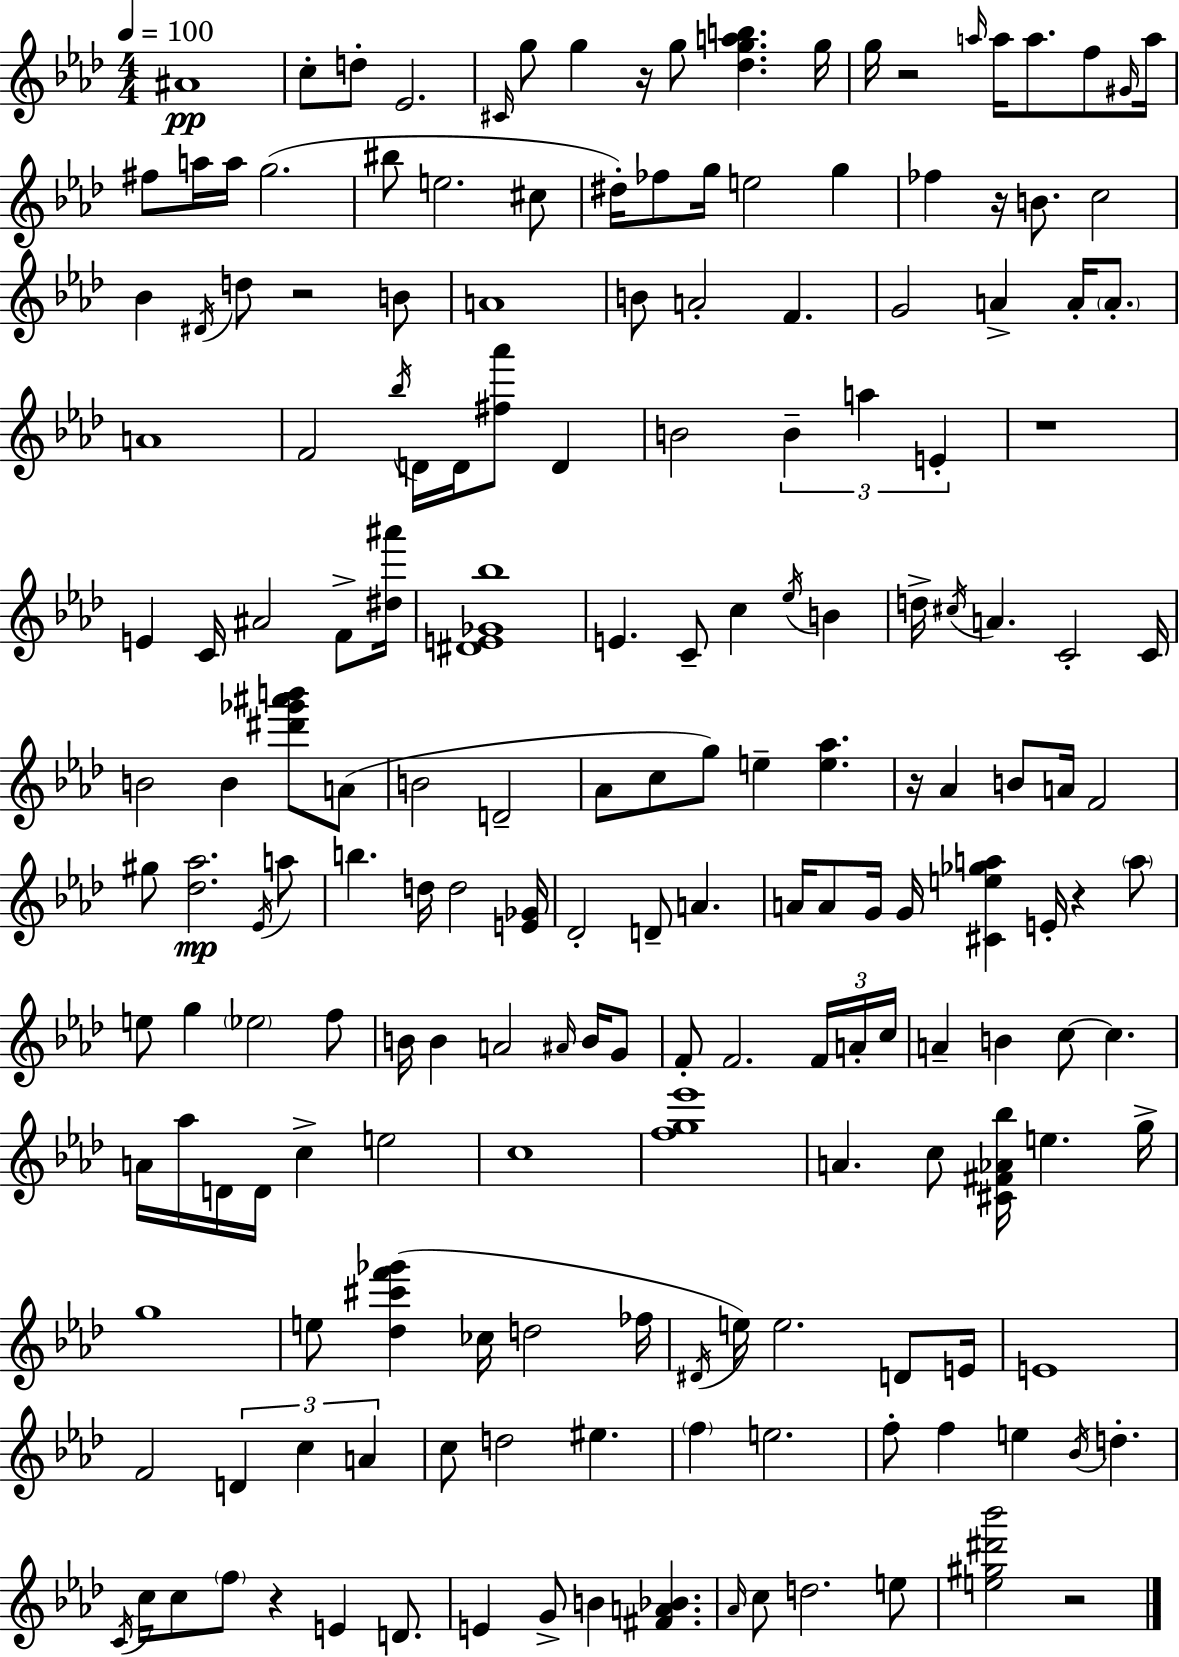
A#4/w C5/e D5/e Eb4/h. {C#4/s} G5/e G5/q R/s G5/e [Db5,G5,A5,B5]/q. G5/s G5/s R/h {A5/s} A5/s A5/e. F5/e {G#4/s} A5/s F#5/e A5/s A5/s G5/h. B#5/e E5/h. C#5/e D#5/s Fb5/e G5/s E5/h G5/q Fb5/q R/s B4/e. C5/h Bb4/q {D#4/s} D5/e R/h B4/e A4/w B4/e A4/h F4/q. G4/h A4/q A4/s A4/e. A4/w F4/h {Bb5/s} D4/s D4/s [F#5,Ab6]/e D4/q B4/h 3(B4/q A5/q E4/q) R/w E4/q C4/s A#4/h F4/e [D#5,A#6]/s [D#4,E4,Gb4,Bb5]/w E4/q. C4/e C5/q {Eb5/s} B4/q D5/s {C#5/s} A4/q. C4/h C4/s B4/h B4/q [D#6,Gb6,A#6,B6]/e A4/e B4/h D4/h Ab4/e C5/e G5/e E5/q [E5,Ab5]/q. R/s Ab4/q B4/e A4/s F4/h G#5/e [Db5,Ab5]/h. {Eb4/s} A5/e B5/q. D5/s D5/h [E4,Gb4]/s Db4/h D4/e A4/q. A4/s A4/e G4/s G4/s [C#4,E5,Gb5,A5]/q E4/s R/q A5/e E5/e G5/q Eb5/h F5/e B4/s B4/q A4/h {A#4/s} B4/s G4/e F4/e F4/h. 3(F4/s A4/s C5/s) A4/q B4/q C5/e C5/q. A4/s Ab5/s D4/s D4/s C5/q E5/h C5/w [F5,G5,Eb6]/w A4/q. C5/e [C#4,F#4,Ab4,Bb5]/s E5/q. G5/s G5/w E5/e [Db5,C#6,F6,Gb6]/q Cb5/s D5/h Fb5/s {D#4/s} E5/s E5/h. D4/e E4/s E4/w F4/h 3(D4/q C5/q A4/q) C5/e D5/h E#5/q. F5/q E5/h. F5/e F5/q E5/q {Bb4/s} D5/q. {C4/s} C5/s C5/e F5/e R/q E4/q D4/e. E4/q G4/e B4/q [F#4,A4,Bb4]/q. {Ab4/s} C5/e D5/h. E5/e [E5,G#5,D#6,Bb6]/h R/h